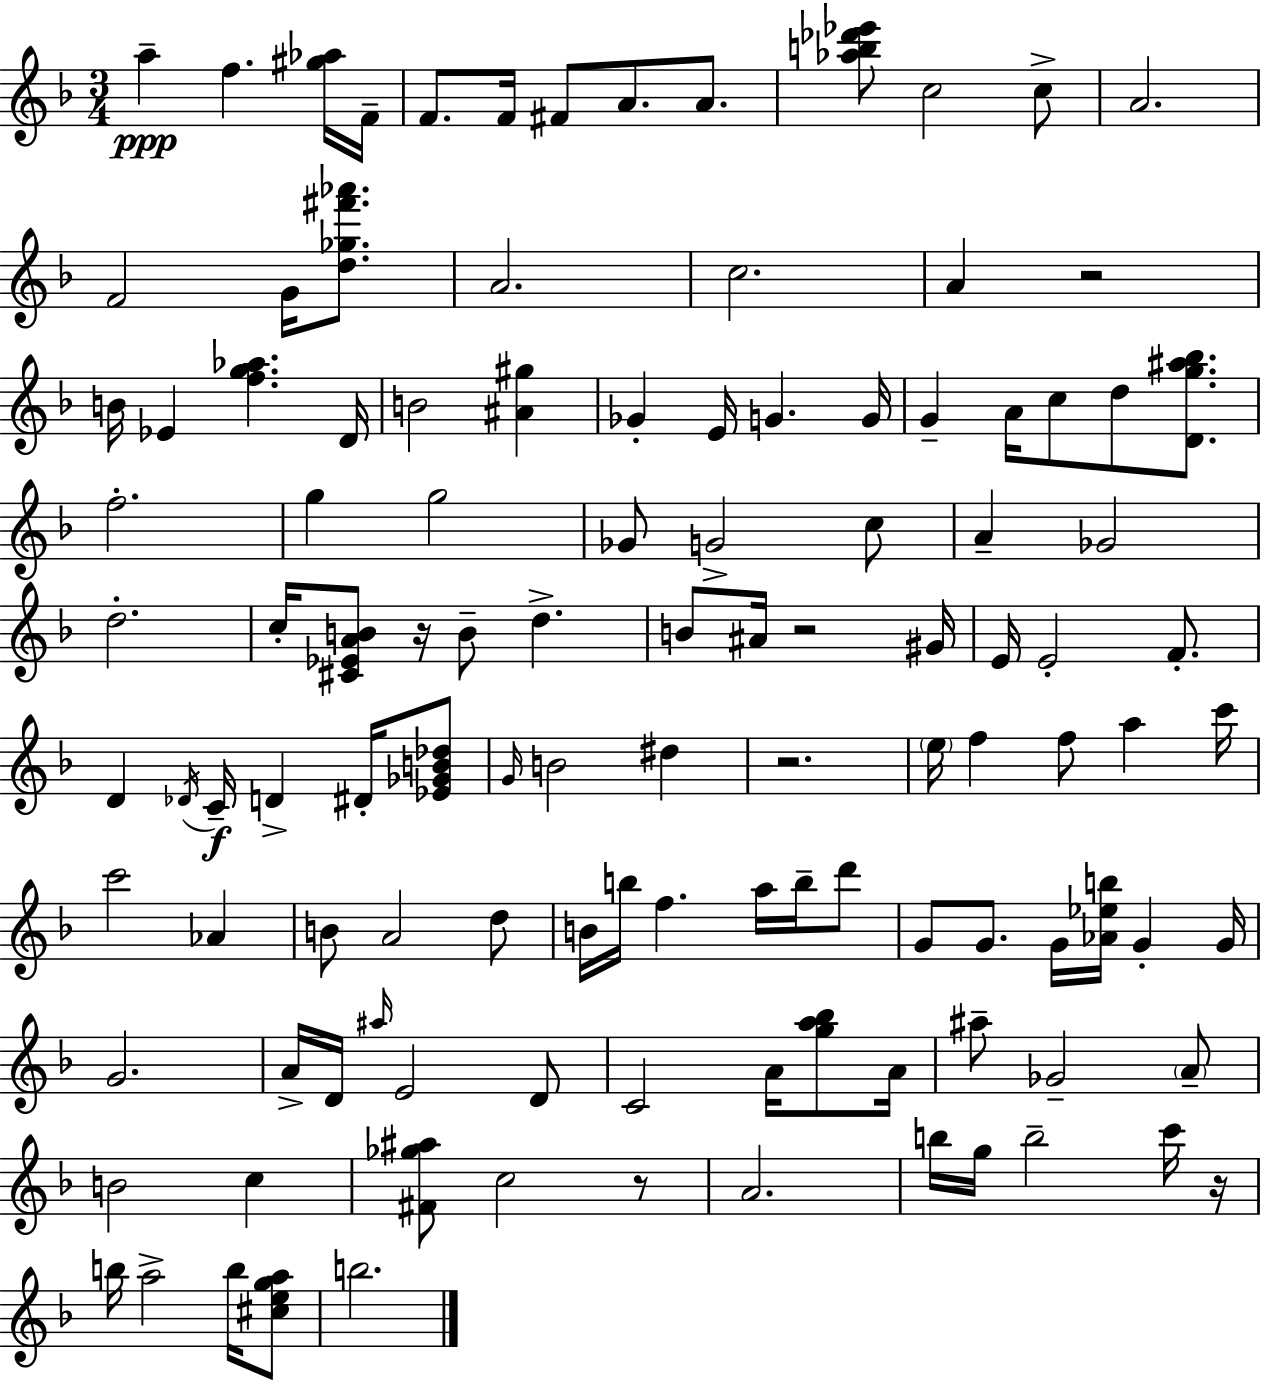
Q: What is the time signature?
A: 3/4